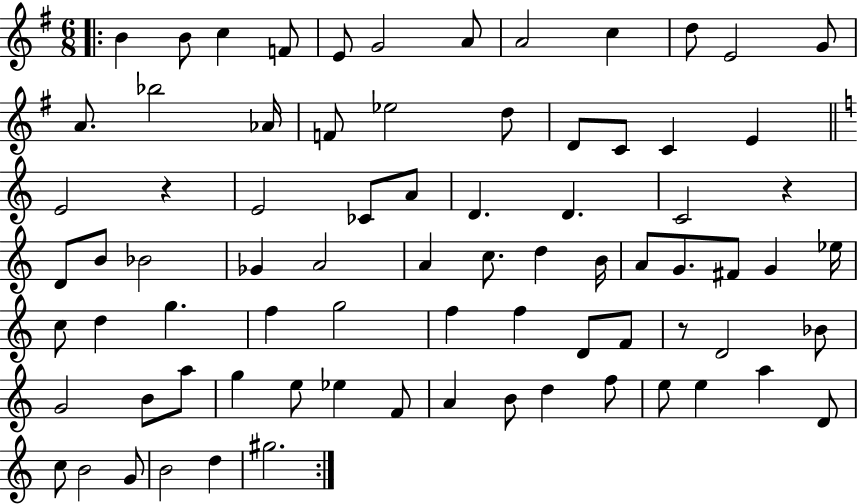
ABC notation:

X:1
T:
M:6/8
L:1/8
K:G
|: B2 B c2 =F | E G4 A | A4 c2 | d E4 G |
A3/2 _b4 _A/2 | =F _e4 d | D C C2 E2 ||
K:C
E4 z2 | E4 _C A | D3 D3 | C4 z2 |
D B _B4 | _G2 A4 | A2 c3/2 d2 B/2 | A G3/2 ^F G2 _e/2 |
c d2 g3 | f2 g4 | f2 f2 D F | z D4 _B |
G4 B a | g2 e _e2 F | A2 B d2 f | e e2 a2 D |
c B4 G | B4 d2 | ^g6 :|